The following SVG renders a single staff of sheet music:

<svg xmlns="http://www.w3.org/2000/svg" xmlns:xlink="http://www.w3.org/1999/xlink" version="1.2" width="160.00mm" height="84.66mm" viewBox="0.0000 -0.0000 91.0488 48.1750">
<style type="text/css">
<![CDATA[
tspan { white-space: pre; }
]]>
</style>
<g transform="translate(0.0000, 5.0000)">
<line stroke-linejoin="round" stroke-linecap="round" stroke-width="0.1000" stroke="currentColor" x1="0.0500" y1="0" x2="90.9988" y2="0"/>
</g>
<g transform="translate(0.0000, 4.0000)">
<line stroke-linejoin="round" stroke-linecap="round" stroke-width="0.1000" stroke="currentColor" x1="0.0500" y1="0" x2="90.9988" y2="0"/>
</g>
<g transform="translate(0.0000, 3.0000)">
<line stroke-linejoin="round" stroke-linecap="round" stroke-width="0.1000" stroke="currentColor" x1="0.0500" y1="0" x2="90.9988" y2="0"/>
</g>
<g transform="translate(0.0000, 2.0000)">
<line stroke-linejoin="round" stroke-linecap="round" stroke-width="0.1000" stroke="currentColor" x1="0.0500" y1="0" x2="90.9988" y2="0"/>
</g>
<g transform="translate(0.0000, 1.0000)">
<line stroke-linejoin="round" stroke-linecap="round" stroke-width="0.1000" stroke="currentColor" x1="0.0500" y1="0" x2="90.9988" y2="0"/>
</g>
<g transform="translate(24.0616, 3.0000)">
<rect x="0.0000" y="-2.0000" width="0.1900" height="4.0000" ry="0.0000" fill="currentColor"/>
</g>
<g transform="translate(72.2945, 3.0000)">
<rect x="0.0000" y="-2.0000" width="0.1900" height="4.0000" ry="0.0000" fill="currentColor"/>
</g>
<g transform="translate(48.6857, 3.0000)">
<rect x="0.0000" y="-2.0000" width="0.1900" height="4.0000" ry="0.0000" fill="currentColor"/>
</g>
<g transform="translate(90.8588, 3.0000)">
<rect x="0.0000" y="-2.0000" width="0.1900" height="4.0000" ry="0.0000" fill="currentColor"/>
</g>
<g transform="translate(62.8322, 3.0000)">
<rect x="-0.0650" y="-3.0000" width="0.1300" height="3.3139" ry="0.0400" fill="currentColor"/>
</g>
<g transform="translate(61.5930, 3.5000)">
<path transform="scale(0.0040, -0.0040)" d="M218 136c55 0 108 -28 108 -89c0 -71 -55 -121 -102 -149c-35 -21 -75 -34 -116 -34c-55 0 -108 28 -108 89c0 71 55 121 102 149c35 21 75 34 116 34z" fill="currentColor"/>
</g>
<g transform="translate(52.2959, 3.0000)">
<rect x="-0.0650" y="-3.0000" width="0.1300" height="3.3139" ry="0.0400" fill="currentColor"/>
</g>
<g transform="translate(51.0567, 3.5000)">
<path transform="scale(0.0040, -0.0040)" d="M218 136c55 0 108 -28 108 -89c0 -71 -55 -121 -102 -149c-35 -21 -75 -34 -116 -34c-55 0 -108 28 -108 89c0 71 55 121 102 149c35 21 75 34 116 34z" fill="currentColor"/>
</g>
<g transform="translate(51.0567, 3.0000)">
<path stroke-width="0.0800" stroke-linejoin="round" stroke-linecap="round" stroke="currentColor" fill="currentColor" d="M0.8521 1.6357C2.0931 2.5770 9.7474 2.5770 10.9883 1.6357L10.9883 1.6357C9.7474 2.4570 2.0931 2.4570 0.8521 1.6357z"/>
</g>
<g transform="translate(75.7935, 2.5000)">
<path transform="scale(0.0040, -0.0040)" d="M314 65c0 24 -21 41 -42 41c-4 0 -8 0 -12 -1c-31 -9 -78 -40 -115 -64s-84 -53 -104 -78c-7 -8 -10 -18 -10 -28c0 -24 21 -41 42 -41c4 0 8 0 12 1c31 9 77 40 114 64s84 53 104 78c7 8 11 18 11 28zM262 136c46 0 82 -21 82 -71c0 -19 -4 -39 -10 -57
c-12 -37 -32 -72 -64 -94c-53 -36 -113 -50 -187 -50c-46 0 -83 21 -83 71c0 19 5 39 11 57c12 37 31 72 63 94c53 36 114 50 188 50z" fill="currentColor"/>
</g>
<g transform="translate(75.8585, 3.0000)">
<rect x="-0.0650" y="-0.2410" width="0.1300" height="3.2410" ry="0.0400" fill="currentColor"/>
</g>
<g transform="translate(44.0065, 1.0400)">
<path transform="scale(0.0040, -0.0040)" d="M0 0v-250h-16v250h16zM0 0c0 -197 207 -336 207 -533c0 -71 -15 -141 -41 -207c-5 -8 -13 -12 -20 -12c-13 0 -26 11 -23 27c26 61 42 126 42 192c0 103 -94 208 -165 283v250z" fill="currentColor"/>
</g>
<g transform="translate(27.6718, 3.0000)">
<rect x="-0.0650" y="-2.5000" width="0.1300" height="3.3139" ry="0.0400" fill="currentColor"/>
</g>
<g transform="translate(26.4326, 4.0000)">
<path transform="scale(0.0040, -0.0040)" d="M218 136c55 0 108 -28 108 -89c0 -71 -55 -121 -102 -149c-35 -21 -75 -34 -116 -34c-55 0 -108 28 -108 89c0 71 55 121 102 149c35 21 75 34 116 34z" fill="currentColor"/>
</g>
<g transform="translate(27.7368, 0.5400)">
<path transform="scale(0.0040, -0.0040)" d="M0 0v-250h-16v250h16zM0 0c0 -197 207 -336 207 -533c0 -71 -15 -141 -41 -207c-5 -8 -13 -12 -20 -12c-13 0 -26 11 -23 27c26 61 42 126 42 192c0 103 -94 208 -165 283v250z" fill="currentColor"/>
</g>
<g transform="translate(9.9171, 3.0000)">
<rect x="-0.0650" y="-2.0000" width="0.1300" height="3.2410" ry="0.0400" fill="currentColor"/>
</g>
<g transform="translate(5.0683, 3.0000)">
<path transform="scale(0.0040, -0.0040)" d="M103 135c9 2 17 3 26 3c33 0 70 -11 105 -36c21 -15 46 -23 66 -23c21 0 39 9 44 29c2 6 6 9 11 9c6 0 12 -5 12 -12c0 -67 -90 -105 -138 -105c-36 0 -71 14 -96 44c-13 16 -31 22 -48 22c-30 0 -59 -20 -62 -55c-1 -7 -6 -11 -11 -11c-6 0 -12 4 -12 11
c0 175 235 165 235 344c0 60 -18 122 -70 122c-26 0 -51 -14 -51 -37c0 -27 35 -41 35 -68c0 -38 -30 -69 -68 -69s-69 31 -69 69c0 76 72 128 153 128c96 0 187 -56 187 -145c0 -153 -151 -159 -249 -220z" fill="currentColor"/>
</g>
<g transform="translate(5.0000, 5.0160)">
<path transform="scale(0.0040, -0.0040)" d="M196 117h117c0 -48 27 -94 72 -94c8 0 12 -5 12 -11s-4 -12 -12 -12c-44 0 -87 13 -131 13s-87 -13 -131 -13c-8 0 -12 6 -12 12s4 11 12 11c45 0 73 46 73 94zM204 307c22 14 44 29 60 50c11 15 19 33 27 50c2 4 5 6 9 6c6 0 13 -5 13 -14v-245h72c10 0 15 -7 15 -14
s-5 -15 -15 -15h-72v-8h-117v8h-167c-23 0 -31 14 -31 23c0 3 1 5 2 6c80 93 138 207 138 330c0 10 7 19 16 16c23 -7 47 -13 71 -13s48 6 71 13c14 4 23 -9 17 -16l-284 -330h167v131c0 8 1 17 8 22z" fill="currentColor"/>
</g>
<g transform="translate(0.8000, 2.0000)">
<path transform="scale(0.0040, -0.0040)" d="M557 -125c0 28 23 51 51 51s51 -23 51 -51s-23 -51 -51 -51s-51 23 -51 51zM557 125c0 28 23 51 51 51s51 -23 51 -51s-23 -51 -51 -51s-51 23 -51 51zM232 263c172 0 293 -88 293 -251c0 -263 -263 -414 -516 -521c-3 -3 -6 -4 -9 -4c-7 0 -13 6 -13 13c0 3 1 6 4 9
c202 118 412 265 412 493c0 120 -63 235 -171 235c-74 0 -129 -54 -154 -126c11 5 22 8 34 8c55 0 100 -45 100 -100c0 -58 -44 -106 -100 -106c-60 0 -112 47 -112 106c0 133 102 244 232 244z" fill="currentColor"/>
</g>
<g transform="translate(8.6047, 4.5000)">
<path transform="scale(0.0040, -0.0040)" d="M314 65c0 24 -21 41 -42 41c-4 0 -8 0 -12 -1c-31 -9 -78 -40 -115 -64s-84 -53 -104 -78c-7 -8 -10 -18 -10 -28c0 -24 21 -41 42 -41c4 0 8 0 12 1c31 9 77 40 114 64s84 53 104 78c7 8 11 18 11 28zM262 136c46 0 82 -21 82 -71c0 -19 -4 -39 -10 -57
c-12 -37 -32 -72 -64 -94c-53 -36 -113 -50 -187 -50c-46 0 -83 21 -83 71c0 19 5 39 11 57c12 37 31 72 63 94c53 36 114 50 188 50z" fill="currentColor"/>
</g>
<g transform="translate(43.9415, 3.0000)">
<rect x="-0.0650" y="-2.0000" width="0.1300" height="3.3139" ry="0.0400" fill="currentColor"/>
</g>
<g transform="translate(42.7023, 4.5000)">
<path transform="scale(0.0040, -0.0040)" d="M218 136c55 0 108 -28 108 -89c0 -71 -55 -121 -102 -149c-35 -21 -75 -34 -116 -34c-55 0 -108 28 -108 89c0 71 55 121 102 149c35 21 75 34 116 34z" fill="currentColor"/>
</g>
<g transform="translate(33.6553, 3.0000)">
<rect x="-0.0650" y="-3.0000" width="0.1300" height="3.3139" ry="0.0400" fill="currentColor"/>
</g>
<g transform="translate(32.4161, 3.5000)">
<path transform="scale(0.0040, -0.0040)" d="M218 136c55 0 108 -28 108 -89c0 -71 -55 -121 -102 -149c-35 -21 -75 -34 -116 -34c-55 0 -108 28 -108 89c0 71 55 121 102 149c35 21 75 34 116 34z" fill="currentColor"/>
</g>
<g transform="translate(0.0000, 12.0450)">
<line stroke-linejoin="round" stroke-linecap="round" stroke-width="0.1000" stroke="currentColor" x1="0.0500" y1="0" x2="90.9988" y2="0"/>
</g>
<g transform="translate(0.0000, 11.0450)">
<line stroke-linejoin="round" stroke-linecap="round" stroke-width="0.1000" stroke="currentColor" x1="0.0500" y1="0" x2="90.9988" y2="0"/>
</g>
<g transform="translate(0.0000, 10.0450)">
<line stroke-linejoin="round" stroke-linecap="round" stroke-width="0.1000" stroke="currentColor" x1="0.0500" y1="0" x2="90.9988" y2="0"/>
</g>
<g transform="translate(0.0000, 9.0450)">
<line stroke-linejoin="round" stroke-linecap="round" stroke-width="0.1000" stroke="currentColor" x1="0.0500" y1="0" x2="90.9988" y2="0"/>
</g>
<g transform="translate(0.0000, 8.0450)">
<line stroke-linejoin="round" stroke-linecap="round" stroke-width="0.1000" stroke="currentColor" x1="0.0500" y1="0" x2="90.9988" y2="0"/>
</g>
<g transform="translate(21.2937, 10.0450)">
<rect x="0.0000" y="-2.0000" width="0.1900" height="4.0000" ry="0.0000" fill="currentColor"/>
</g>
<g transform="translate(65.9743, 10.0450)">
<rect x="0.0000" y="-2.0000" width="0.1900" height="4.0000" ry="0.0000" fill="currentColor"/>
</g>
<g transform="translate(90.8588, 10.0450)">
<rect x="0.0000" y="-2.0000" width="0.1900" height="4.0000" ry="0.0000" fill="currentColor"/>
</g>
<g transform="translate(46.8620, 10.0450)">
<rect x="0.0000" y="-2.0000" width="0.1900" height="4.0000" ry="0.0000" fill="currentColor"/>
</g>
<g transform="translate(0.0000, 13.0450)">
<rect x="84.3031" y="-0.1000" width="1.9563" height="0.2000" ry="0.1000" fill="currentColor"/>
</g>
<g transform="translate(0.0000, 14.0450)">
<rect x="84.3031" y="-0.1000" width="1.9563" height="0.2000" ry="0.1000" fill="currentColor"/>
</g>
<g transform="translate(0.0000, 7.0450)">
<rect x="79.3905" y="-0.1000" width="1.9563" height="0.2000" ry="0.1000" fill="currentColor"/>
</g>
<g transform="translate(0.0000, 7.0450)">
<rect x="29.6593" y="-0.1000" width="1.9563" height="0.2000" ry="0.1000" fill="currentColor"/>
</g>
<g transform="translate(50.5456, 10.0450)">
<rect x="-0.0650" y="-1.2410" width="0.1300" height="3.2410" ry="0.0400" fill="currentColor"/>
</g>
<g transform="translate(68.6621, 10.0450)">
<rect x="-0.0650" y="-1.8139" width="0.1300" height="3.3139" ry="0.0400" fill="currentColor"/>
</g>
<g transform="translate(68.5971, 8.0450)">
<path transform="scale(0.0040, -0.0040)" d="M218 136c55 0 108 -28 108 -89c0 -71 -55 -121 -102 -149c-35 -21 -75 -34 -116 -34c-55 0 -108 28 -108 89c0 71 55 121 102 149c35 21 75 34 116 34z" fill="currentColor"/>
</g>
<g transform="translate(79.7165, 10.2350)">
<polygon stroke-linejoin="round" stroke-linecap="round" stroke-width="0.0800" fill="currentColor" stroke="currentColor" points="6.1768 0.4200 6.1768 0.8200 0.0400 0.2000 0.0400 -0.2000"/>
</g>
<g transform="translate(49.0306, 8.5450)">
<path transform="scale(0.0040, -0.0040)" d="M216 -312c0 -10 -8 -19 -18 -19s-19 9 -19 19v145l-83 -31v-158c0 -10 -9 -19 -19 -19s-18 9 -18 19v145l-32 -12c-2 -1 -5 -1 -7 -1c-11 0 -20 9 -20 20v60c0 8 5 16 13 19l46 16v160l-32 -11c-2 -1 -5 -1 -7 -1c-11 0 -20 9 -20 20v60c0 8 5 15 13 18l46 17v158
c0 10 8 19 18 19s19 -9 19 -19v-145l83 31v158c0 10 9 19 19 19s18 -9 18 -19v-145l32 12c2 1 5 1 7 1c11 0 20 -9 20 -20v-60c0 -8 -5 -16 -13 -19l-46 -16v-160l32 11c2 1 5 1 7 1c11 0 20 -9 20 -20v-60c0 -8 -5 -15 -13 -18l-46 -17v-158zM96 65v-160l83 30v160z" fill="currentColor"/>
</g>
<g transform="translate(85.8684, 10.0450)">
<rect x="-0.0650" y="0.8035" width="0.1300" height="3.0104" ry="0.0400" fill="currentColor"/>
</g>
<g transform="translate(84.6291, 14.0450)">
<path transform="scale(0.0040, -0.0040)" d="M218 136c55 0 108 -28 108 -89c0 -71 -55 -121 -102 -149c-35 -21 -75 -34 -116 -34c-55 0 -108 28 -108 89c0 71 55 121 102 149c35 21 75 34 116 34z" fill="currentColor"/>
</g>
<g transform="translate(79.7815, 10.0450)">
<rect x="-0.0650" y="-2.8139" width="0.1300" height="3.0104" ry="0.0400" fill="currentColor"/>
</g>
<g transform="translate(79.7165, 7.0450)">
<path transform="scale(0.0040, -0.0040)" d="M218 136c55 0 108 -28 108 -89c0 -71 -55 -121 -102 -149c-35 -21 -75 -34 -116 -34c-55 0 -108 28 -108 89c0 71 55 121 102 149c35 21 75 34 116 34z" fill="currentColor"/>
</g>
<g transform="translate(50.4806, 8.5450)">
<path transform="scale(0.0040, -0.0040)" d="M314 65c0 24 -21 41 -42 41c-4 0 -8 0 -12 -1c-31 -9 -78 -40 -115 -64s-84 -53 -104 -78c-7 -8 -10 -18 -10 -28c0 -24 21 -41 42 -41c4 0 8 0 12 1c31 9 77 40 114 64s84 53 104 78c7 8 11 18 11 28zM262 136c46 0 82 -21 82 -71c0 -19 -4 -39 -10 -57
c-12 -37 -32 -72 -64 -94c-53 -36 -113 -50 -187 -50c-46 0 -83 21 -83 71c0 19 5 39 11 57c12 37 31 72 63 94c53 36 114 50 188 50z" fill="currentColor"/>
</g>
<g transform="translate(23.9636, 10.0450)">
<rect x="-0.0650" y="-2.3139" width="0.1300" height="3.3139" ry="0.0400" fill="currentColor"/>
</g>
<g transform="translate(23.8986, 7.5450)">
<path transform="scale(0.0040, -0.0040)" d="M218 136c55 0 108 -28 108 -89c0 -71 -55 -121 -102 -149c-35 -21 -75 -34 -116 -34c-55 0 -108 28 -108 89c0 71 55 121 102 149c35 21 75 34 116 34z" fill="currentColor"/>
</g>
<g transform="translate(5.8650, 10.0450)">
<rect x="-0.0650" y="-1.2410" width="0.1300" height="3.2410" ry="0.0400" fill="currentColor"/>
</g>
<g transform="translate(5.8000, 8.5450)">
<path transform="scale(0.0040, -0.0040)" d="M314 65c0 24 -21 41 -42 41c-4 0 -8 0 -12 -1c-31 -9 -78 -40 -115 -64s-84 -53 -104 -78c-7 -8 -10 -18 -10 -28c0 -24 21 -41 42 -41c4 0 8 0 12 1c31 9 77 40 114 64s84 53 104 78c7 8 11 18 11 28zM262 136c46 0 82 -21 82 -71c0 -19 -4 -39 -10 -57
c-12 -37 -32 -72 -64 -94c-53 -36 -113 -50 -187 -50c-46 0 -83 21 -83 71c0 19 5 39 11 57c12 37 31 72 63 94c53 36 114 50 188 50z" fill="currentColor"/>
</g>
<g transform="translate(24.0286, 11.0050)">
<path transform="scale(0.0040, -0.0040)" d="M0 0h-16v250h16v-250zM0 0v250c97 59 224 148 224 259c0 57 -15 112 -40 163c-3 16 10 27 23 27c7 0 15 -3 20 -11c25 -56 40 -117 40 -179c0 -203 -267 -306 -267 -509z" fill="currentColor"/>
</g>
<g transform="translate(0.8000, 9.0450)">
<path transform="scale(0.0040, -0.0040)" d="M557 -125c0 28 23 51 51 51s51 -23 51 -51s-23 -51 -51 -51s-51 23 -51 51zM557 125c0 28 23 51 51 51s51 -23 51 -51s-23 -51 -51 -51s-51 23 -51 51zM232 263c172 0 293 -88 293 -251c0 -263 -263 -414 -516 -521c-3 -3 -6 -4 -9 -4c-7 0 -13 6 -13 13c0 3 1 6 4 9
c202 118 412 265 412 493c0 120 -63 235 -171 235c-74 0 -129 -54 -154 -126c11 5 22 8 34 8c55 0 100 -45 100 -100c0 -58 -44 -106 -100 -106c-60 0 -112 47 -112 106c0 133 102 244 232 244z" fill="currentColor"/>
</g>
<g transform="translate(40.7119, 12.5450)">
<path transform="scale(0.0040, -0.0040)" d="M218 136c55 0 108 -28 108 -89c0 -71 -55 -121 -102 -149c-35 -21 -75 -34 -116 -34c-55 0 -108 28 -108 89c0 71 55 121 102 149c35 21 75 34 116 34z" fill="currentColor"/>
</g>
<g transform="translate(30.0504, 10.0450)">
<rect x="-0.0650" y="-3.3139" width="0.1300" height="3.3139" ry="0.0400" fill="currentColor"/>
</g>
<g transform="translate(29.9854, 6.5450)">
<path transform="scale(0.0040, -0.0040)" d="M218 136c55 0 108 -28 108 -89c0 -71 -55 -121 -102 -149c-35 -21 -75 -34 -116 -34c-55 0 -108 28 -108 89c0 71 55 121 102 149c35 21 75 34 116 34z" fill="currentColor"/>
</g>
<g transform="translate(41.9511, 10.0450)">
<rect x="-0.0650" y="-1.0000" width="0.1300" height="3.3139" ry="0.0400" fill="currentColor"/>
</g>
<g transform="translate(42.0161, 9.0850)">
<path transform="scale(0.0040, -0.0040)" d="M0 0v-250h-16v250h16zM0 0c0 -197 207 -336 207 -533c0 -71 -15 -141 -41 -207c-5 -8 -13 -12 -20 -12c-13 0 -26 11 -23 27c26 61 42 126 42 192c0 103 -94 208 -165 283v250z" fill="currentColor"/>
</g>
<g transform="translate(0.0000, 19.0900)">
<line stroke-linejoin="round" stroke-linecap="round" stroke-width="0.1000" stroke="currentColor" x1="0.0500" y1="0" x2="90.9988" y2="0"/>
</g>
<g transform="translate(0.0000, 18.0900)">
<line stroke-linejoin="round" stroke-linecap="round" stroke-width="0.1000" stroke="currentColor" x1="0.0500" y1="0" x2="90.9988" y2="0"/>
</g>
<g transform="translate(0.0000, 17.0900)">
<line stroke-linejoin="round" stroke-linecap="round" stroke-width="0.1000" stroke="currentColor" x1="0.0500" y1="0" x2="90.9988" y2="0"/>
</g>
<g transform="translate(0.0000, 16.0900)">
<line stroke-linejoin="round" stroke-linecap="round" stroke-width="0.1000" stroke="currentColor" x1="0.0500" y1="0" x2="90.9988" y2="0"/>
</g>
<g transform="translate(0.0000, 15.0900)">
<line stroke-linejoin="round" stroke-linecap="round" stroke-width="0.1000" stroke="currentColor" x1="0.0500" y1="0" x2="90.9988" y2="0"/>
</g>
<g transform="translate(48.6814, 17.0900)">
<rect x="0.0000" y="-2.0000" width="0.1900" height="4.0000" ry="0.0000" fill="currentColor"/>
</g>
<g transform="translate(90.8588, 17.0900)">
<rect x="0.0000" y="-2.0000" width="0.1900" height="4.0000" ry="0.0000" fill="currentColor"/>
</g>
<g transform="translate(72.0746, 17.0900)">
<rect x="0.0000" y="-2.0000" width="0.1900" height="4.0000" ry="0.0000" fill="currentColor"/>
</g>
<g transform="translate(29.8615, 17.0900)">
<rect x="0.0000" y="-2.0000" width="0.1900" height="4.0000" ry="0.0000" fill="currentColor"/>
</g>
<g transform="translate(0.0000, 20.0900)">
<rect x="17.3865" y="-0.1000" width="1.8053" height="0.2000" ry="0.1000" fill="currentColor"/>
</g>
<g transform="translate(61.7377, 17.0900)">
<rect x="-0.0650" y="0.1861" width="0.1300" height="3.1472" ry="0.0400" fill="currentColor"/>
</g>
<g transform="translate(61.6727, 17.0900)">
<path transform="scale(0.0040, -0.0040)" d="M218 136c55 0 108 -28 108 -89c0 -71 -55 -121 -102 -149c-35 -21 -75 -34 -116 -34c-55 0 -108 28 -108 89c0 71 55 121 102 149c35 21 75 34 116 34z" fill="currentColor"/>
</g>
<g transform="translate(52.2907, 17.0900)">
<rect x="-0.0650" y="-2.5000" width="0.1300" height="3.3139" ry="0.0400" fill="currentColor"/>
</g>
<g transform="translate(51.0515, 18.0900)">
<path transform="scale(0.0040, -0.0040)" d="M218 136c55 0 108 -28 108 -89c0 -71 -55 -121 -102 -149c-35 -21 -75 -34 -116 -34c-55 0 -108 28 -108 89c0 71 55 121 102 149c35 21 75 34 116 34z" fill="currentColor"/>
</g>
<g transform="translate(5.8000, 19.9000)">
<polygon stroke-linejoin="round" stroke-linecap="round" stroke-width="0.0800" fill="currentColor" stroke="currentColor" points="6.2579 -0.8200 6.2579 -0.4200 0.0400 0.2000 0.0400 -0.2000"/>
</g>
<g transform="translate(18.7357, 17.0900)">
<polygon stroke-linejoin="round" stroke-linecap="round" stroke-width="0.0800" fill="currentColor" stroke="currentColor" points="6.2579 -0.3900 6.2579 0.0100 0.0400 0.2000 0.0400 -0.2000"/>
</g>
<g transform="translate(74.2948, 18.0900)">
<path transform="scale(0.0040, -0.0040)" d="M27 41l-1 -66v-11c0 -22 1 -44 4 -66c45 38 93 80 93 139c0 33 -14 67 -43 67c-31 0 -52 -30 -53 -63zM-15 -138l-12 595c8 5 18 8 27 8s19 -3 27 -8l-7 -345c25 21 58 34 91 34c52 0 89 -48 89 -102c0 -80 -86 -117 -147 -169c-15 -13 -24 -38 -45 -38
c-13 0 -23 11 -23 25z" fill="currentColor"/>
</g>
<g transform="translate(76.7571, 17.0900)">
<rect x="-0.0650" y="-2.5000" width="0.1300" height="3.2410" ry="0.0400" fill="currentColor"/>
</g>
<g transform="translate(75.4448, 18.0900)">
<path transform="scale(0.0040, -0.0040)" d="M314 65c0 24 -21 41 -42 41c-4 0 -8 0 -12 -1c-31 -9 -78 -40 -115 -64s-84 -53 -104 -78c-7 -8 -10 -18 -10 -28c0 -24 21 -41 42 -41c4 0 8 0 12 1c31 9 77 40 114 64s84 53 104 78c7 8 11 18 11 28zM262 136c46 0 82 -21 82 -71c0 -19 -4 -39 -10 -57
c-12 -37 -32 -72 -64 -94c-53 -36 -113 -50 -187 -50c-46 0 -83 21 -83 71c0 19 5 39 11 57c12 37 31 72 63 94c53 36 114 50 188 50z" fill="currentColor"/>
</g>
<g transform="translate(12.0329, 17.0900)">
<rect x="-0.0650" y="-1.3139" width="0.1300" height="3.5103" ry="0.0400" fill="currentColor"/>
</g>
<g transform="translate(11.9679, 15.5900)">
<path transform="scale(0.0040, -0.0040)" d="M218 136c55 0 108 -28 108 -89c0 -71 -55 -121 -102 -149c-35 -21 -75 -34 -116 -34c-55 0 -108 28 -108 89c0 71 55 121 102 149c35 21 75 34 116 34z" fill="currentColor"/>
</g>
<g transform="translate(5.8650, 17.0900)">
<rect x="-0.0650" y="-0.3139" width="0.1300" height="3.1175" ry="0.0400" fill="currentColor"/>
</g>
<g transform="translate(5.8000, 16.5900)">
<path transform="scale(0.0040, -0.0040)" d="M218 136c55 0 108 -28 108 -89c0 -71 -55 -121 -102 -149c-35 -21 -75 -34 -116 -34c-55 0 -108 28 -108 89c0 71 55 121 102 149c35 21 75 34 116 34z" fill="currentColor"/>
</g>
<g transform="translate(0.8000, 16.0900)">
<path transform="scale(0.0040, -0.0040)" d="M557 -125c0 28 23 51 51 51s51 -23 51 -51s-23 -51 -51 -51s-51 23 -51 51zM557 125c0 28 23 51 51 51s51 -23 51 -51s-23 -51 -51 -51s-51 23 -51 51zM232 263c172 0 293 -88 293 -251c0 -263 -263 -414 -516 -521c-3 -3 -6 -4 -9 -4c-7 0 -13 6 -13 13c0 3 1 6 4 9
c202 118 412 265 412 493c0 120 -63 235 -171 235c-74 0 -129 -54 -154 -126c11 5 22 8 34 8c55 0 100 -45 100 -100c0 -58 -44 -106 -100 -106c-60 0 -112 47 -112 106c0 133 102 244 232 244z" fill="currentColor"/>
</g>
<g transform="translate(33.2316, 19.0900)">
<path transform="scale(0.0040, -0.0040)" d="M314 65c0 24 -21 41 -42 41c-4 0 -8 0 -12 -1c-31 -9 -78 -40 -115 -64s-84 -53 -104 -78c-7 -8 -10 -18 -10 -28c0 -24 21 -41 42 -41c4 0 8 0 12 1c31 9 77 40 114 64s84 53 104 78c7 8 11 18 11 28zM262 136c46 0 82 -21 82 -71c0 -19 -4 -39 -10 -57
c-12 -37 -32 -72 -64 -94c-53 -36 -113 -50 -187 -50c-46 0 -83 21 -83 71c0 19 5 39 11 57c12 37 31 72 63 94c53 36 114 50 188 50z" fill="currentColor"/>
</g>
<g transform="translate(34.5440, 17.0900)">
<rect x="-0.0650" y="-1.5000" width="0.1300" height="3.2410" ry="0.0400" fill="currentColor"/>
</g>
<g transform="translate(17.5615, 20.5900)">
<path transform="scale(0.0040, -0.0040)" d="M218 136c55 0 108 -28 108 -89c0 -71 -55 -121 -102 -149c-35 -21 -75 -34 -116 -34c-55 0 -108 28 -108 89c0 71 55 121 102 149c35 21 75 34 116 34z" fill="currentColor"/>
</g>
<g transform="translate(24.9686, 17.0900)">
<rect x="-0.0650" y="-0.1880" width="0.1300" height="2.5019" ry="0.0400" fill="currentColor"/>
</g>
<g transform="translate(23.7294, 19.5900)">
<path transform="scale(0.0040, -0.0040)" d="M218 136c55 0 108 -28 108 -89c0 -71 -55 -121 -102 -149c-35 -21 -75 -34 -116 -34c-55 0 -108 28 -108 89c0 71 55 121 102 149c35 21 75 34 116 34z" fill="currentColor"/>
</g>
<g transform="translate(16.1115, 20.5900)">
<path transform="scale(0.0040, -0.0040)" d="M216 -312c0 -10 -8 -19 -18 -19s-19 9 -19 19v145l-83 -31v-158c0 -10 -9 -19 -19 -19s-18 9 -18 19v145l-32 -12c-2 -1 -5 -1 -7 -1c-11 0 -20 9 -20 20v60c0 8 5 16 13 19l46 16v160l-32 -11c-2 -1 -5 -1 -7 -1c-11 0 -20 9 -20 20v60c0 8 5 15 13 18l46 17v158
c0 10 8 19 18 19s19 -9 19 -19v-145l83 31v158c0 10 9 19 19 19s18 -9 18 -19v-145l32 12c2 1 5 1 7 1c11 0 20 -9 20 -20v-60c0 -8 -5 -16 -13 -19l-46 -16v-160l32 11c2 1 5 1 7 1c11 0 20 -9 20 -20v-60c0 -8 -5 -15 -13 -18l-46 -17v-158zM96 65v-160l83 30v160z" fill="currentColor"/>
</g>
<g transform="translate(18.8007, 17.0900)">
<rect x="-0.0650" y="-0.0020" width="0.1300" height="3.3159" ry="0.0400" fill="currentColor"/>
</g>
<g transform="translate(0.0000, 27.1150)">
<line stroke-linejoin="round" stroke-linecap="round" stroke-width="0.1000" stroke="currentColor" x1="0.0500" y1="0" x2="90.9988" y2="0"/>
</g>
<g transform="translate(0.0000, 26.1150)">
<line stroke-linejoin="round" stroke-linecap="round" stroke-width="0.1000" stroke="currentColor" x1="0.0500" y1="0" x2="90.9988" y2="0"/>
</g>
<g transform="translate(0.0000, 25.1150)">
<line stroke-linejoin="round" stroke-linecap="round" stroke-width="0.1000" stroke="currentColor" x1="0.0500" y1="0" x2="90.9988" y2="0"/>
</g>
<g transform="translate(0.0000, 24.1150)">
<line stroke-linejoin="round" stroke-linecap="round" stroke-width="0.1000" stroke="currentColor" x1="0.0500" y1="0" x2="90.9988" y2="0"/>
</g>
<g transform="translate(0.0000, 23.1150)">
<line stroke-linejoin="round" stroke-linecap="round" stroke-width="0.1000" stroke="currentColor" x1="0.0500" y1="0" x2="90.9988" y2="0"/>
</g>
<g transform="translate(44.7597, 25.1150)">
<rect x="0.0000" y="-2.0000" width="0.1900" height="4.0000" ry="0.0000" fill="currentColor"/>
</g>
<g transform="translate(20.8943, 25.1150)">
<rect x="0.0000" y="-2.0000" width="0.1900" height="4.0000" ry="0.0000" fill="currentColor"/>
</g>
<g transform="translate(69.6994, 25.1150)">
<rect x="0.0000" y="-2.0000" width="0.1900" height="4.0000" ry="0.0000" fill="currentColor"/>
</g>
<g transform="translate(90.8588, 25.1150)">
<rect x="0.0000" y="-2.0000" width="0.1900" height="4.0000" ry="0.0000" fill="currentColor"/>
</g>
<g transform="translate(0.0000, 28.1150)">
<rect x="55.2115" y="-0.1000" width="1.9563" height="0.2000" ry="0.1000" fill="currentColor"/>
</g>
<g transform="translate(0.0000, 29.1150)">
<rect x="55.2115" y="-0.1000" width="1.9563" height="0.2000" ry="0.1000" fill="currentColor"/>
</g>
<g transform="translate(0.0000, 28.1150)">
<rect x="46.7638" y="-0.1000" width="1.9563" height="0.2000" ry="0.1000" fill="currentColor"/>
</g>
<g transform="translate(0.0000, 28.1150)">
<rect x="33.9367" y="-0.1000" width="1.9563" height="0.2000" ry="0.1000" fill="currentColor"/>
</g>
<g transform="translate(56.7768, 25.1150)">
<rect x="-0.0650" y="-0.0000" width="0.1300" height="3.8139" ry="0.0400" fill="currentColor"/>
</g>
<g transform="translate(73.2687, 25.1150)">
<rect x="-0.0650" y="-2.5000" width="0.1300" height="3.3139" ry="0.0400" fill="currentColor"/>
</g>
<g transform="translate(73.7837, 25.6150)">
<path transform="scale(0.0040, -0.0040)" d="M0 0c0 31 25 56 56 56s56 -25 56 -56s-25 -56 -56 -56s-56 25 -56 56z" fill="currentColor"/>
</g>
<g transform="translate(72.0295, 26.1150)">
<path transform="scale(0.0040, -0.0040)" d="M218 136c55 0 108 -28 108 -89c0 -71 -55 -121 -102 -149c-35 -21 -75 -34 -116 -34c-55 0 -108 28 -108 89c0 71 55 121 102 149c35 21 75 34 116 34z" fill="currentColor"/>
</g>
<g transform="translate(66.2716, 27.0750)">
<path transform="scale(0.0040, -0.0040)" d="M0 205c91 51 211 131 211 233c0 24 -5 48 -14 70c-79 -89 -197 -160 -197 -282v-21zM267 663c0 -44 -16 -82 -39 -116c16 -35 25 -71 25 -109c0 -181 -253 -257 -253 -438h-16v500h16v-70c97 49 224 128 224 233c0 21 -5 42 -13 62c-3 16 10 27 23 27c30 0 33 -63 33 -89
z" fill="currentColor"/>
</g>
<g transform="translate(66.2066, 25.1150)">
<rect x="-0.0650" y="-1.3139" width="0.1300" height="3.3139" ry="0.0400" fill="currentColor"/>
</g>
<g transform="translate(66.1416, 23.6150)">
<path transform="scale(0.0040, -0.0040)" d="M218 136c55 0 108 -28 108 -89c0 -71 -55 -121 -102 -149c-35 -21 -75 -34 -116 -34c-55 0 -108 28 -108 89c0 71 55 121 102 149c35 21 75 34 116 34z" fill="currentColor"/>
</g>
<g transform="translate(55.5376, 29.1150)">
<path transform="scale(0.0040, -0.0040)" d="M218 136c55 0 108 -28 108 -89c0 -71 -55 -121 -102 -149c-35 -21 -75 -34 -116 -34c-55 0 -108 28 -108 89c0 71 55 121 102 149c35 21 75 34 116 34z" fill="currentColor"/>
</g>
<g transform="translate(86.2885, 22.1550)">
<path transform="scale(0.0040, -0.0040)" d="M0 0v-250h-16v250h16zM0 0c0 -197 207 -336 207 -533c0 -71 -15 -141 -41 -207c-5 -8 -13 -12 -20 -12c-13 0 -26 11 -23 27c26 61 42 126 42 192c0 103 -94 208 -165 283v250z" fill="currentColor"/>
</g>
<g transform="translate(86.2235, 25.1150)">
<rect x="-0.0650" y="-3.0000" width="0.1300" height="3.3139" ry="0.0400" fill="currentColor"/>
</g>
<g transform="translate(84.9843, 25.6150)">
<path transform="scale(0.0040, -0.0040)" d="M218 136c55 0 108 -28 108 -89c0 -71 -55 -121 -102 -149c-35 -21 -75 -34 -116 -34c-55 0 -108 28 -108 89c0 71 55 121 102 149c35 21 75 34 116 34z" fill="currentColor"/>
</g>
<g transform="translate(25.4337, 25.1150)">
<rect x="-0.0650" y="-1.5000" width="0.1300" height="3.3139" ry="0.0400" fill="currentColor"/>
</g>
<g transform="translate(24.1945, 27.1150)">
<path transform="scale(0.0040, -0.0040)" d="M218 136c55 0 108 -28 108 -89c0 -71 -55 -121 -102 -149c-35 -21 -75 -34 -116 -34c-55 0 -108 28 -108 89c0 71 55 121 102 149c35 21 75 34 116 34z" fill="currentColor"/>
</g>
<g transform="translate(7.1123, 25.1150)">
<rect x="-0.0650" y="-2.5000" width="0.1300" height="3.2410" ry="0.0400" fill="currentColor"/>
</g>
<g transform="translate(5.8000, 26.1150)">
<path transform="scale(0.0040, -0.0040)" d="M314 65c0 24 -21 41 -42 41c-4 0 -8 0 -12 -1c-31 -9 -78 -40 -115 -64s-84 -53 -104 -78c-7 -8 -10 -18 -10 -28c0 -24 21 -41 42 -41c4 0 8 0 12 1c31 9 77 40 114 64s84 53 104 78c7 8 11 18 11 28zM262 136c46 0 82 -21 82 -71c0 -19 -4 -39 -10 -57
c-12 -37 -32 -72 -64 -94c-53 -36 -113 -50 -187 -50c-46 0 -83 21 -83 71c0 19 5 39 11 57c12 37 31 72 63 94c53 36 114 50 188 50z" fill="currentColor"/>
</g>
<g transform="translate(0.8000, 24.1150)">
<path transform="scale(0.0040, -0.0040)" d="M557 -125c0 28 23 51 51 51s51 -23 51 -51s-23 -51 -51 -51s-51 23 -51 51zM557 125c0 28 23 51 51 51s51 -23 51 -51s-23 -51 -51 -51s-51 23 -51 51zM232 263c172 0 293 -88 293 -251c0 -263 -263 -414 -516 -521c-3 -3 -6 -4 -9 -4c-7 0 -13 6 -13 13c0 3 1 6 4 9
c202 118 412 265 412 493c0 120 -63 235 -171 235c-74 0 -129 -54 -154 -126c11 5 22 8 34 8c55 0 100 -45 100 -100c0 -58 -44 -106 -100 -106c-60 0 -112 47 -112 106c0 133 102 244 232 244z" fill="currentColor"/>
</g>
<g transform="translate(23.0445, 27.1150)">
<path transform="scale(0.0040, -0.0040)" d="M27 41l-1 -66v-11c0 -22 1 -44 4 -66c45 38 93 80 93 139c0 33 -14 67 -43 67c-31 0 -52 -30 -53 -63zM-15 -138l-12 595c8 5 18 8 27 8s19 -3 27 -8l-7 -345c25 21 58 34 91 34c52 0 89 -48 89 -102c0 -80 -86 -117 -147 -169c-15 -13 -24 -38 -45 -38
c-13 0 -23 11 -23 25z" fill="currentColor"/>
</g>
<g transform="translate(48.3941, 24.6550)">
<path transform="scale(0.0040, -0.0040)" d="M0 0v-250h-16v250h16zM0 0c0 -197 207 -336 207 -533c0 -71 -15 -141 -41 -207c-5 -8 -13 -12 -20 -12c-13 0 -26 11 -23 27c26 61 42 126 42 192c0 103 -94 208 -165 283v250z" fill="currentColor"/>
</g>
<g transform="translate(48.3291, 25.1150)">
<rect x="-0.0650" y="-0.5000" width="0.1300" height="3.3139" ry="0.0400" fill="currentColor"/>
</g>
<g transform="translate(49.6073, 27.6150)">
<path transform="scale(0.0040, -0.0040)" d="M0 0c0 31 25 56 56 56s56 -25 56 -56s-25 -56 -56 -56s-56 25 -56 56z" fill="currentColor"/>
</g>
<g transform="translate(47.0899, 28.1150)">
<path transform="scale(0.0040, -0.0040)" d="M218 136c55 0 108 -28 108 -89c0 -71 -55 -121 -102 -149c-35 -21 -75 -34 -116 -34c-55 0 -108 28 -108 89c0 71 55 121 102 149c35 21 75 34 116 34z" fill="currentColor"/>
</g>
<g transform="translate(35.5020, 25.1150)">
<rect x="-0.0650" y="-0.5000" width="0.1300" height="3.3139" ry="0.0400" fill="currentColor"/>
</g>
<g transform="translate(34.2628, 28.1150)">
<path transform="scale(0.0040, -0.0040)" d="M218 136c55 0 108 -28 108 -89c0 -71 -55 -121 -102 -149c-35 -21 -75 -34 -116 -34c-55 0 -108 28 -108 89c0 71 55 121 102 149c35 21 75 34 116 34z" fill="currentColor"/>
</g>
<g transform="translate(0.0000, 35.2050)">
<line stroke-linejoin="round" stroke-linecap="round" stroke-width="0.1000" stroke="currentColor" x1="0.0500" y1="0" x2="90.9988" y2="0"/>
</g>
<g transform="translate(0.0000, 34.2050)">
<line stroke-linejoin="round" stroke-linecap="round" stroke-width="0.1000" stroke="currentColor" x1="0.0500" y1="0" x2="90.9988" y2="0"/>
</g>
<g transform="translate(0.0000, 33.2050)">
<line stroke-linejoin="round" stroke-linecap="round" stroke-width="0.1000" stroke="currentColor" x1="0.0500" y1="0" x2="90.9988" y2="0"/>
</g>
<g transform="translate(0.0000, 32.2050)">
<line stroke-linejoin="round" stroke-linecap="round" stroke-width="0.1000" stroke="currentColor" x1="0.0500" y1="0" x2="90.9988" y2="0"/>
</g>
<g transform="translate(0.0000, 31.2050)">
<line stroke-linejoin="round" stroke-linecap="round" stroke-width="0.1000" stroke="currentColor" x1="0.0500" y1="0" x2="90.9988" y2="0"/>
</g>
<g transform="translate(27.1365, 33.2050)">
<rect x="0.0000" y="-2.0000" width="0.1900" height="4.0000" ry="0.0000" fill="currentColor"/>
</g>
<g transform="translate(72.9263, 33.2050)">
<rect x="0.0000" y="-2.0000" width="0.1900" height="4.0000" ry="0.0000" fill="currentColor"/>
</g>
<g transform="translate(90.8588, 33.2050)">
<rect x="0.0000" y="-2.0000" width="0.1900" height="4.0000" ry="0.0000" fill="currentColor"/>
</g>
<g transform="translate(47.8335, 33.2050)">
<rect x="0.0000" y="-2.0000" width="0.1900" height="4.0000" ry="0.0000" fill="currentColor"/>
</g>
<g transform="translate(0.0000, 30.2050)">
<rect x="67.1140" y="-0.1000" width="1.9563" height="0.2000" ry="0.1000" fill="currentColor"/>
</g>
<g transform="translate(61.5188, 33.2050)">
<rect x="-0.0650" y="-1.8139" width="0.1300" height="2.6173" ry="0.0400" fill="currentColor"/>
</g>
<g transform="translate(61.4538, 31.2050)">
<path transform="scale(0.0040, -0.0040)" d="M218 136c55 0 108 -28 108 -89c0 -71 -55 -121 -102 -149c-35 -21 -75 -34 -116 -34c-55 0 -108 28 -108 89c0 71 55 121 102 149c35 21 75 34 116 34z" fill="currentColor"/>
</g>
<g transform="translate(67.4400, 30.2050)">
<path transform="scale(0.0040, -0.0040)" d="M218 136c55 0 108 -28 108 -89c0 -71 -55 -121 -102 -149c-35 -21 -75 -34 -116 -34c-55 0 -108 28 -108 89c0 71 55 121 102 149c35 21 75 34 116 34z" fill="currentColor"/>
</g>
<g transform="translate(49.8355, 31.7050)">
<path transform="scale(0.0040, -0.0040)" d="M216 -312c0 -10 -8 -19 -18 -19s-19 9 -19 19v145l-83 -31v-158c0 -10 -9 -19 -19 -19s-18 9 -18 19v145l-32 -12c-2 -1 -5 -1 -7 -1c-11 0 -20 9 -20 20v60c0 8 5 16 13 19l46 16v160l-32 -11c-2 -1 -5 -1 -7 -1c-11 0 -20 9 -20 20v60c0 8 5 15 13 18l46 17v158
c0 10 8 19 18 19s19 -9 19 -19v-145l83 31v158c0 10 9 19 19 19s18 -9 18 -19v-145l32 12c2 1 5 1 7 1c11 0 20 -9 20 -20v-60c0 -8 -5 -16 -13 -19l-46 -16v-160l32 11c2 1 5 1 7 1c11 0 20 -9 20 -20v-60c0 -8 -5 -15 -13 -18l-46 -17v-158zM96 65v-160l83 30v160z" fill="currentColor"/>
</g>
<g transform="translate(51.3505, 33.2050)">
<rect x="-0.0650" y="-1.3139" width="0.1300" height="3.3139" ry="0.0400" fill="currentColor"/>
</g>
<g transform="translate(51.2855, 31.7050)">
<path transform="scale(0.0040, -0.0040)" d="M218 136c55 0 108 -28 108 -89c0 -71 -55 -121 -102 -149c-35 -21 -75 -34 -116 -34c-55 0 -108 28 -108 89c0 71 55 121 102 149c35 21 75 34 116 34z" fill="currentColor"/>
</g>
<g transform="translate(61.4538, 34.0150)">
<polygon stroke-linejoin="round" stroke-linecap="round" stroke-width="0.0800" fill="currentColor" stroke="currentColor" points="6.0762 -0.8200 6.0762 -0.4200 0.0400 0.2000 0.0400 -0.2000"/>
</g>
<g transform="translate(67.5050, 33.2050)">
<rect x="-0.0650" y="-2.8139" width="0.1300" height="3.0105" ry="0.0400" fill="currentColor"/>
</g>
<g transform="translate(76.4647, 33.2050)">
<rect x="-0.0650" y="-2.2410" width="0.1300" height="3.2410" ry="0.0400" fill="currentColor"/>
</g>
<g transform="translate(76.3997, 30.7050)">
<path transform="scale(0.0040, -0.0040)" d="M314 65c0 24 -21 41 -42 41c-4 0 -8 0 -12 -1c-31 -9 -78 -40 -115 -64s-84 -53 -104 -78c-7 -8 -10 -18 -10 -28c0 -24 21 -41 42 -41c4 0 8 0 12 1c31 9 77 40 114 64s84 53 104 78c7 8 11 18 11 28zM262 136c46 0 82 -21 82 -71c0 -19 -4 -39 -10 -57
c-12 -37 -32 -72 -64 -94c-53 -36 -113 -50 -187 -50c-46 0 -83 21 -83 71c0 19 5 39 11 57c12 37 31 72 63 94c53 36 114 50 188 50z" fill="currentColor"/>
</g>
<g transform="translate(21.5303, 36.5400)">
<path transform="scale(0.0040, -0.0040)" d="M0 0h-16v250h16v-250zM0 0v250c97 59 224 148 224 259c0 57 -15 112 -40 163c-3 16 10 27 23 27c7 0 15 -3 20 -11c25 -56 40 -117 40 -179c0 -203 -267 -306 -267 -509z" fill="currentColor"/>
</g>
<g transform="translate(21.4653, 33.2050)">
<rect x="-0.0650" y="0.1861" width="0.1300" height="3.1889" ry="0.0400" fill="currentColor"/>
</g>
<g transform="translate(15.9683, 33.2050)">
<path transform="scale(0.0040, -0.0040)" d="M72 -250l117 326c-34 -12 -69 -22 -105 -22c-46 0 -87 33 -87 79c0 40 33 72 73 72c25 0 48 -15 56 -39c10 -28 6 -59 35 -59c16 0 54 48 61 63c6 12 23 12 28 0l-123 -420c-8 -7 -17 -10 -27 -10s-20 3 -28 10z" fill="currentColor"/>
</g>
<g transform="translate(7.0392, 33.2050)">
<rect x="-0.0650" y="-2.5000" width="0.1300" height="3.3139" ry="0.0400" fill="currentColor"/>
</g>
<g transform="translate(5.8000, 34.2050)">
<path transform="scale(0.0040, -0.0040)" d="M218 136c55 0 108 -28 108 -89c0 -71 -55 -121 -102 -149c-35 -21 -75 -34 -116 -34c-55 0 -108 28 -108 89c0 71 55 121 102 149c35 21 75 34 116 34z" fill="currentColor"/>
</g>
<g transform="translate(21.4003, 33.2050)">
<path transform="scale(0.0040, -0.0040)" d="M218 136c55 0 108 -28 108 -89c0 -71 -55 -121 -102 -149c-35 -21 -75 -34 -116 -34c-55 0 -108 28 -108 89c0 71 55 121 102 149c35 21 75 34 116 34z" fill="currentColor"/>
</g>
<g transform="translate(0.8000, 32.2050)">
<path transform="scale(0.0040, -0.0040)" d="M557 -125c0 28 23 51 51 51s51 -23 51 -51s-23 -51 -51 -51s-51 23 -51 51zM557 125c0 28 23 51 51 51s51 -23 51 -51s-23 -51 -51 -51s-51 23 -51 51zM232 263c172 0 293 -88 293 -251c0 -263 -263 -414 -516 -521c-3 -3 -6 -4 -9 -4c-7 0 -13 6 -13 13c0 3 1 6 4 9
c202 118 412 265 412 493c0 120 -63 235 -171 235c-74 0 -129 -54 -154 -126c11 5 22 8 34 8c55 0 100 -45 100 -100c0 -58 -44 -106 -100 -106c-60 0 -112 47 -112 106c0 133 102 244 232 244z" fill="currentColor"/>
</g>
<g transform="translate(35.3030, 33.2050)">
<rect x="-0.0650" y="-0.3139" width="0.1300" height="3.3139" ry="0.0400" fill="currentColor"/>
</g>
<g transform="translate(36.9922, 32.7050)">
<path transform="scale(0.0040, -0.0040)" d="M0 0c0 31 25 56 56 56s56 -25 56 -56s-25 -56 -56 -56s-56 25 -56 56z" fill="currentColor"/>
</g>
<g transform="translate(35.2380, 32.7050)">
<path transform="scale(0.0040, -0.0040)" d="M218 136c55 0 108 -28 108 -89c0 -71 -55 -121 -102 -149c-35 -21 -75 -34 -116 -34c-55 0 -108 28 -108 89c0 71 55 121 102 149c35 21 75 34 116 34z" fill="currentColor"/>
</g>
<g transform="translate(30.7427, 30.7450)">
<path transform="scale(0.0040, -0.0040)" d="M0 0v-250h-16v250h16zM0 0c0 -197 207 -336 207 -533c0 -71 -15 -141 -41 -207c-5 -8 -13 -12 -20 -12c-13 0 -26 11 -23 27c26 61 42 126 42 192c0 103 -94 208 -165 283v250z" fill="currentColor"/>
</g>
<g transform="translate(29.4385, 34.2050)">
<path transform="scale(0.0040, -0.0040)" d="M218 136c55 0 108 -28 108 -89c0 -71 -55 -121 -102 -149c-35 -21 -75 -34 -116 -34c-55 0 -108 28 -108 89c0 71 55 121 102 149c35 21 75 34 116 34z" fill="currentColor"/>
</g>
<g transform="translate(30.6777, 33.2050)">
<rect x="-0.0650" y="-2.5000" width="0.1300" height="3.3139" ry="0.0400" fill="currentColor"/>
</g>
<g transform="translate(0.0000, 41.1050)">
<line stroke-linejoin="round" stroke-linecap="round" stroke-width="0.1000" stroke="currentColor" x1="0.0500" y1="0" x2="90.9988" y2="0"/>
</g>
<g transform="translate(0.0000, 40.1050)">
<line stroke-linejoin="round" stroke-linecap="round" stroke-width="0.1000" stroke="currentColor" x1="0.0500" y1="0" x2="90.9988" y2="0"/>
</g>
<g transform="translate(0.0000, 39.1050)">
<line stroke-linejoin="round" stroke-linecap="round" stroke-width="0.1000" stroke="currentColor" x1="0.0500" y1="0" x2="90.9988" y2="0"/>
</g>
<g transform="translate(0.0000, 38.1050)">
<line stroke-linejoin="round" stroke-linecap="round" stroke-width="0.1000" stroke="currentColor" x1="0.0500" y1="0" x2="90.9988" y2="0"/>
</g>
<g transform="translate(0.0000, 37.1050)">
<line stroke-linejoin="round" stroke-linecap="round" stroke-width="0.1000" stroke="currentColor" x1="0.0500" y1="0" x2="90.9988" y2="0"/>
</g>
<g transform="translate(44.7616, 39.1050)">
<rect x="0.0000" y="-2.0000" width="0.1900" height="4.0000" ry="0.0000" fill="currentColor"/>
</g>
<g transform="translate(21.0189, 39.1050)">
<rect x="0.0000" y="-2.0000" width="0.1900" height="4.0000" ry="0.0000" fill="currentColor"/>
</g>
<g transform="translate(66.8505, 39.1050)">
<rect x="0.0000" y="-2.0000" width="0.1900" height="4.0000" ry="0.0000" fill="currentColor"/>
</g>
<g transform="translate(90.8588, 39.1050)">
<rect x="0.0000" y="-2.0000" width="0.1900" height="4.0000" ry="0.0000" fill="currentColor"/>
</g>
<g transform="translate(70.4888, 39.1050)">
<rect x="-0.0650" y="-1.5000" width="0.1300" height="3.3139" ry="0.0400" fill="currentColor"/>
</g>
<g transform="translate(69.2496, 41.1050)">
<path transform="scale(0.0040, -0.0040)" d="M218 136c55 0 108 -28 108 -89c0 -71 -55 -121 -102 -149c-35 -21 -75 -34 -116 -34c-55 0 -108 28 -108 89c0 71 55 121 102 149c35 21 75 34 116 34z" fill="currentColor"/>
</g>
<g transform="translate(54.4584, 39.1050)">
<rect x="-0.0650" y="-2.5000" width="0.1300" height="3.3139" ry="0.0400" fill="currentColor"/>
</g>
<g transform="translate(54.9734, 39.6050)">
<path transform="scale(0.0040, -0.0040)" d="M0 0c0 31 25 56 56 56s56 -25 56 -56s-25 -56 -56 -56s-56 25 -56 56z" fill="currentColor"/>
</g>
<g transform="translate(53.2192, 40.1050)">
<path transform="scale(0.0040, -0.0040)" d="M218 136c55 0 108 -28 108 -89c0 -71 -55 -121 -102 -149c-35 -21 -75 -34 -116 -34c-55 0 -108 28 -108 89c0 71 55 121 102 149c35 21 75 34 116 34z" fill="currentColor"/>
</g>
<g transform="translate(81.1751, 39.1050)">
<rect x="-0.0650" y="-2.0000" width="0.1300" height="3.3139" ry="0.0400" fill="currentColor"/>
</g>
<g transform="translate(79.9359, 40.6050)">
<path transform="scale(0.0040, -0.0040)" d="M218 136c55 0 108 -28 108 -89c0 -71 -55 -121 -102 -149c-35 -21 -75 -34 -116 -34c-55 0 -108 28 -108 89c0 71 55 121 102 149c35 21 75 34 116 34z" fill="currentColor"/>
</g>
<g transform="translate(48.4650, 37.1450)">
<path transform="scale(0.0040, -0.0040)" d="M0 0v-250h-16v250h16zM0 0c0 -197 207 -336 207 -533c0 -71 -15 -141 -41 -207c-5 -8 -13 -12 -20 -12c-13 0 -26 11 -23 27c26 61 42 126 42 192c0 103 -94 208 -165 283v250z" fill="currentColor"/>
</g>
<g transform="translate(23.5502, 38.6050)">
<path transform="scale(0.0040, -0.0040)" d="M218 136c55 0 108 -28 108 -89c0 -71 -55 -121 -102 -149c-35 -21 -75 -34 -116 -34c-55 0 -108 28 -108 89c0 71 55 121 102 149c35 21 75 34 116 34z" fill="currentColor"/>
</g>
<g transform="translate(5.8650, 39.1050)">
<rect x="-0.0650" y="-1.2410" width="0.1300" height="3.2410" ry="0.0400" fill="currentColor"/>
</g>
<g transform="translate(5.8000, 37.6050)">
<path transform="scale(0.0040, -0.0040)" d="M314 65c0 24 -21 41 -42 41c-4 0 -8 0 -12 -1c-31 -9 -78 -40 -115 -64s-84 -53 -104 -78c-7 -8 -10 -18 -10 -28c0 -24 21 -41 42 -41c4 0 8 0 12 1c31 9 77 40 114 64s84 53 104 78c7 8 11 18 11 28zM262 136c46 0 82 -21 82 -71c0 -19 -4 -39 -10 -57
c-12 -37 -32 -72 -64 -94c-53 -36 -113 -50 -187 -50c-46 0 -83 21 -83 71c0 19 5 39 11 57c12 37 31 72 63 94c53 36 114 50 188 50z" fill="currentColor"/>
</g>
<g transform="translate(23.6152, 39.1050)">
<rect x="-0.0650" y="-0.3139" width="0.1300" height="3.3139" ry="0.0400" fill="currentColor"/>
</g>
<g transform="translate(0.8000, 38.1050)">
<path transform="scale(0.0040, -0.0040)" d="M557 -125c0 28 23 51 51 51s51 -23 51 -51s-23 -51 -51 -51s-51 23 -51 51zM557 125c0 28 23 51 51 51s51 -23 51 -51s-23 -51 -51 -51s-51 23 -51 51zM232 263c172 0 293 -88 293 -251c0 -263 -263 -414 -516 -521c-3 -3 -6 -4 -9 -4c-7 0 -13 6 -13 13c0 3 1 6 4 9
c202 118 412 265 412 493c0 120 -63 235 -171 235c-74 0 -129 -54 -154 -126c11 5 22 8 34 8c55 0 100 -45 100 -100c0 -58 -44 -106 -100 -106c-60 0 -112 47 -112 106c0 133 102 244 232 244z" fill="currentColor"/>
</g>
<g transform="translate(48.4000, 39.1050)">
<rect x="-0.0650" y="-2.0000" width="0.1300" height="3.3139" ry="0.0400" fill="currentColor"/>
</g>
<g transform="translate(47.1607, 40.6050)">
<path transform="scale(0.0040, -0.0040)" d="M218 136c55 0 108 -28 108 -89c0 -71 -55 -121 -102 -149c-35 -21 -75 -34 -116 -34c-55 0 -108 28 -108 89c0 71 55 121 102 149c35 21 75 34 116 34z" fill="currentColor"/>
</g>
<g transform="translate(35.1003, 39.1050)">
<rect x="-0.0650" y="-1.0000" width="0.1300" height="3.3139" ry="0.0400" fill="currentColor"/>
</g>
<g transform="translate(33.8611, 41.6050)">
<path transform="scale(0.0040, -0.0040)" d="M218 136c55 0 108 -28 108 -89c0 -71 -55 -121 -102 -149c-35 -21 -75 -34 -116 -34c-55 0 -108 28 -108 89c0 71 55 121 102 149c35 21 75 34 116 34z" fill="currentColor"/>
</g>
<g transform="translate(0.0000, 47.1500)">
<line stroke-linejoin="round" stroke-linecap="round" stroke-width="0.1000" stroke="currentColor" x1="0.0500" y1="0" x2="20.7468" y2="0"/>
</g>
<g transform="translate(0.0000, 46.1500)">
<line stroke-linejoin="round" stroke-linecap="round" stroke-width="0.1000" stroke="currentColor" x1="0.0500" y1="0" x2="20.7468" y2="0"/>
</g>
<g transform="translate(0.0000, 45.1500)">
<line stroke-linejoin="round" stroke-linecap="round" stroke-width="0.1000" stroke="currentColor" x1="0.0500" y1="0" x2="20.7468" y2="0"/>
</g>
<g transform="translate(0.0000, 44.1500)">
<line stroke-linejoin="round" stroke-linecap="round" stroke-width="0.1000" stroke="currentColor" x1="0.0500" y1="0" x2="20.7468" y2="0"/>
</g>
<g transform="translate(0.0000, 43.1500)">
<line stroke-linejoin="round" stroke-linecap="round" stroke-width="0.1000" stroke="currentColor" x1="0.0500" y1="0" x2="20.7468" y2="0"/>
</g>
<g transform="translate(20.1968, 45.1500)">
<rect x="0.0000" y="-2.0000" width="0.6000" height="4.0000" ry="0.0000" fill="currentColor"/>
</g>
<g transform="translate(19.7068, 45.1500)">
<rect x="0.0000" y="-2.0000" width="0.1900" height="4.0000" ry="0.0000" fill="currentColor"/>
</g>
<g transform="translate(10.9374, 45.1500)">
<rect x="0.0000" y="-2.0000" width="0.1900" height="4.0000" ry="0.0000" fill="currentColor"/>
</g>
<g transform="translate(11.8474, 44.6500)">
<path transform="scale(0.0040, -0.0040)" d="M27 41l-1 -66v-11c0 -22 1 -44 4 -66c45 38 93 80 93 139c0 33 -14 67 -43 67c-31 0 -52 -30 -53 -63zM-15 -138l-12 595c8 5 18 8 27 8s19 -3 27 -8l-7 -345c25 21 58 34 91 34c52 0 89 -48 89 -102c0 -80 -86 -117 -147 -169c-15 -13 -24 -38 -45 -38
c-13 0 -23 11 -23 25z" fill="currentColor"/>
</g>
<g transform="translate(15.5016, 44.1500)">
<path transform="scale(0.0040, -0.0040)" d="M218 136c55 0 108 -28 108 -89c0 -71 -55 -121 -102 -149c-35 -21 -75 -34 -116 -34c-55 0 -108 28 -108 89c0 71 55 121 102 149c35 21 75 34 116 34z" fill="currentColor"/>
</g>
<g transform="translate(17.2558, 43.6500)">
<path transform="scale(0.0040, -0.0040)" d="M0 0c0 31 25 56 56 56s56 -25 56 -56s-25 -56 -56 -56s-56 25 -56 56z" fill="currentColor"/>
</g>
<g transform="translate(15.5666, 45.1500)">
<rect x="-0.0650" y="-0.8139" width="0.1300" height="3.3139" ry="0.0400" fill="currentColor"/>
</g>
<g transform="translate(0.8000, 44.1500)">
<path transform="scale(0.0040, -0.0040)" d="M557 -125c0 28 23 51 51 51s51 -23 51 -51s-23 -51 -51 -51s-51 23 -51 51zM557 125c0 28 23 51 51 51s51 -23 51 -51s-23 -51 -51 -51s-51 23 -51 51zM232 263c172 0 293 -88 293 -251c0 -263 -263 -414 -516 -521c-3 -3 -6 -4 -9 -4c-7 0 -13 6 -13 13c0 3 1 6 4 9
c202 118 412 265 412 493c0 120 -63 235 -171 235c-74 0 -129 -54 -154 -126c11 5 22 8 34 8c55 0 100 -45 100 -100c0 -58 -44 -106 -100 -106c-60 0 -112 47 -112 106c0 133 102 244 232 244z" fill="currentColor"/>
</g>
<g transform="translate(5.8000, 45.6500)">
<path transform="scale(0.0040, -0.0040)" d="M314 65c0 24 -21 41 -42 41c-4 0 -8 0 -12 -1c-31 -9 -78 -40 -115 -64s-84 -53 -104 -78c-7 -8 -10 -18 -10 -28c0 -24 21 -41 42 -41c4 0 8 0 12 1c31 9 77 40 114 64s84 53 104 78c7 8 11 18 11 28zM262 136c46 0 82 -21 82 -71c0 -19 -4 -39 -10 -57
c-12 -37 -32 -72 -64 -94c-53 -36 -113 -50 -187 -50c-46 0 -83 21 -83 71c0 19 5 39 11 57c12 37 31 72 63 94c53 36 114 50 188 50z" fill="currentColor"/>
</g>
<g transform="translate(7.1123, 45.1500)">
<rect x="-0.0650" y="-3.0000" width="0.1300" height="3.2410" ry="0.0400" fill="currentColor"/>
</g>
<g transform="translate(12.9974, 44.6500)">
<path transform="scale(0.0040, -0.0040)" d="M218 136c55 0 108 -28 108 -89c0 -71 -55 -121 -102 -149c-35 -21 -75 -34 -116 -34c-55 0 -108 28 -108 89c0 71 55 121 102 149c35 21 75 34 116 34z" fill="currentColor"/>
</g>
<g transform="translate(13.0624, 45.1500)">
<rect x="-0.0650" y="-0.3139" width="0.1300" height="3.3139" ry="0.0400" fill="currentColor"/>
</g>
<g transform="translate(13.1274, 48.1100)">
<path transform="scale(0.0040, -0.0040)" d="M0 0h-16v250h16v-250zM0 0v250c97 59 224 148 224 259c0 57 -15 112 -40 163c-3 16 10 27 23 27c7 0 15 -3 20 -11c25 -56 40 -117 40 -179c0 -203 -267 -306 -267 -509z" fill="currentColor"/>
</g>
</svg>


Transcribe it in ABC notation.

X:1
T:
M:2/4
L:1/8
K:C clef=bass
A,,4 | B,, C,2 A,, | C,2- C,2 | E,4 |
G,4 | B, D2 F,, | ^G,4 | A,2 C C,, |
E, G, ^D,, F,, | G,,4 | B,,2 D,2 | _B,,4 |
B,,4 | _G,,2 E,,2 | E,,3/2 C,,2 G,/2 | B,,3 C, |
B,,2 z D, | B,, E,3 | ^G,2 A, C | B,4 |
G,4 | E,2 F,,2 | A,, B,,3 | G,,2 A,,2 |
C,4 | _E, F,3 |]